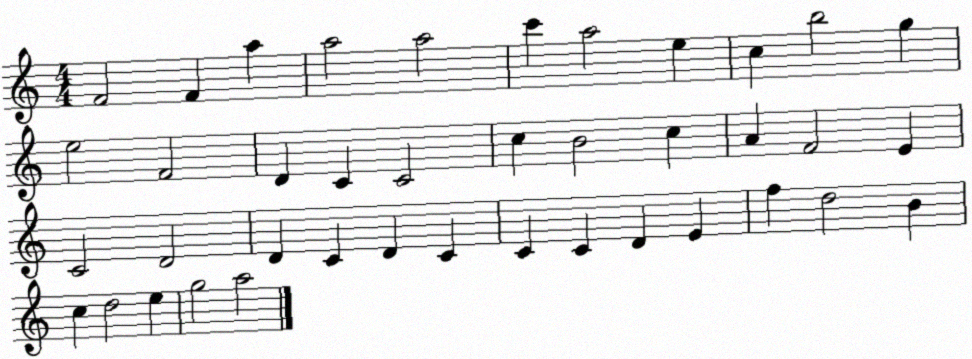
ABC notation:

X:1
T:
M:4/4
L:1/8
K:C
F4 F2 a2 | a4 a4 | c'2 a4 e2 | c2 b4 g2 |
e4 F4 | D2 C2 C4 | c2 B4 c2 | A2 F4 E2 |
C4 D4 | D2 C2 D2 C2 | C2 C2 D2 E2 | f2 d4 B2 |
c2 d4 e2 | g4 a4 |]